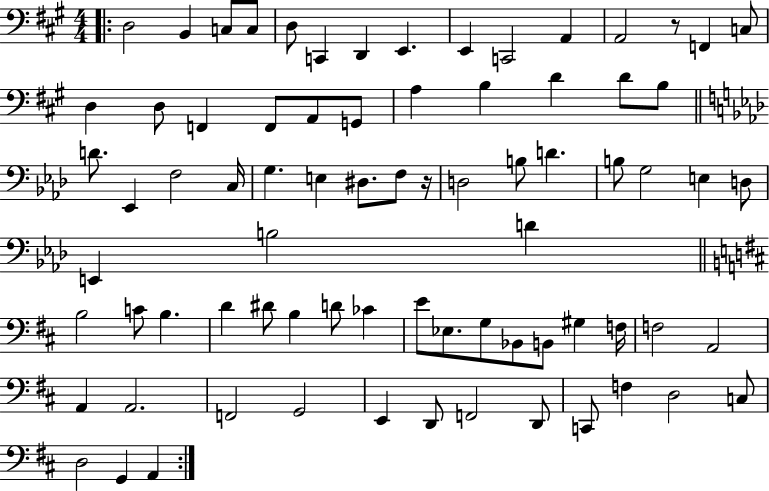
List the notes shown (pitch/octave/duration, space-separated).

D3/h B2/q C3/e C3/e D3/e C2/q D2/q E2/q. E2/q C2/h A2/q A2/h R/e F2/q C3/e D3/q D3/e F2/q F2/e A2/e G2/e A3/q B3/q D4/q D4/e B3/e D4/e. Eb2/q F3/h C3/s G3/q. E3/q D#3/e. F3/e R/s D3/h B3/e D4/q. B3/e G3/h E3/q D3/e E2/q B3/h D4/q B3/h C4/e B3/q. D4/q D#4/e B3/q D4/e Cb4/q E4/e Eb3/e. G3/e Bb2/e B2/e G#3/q F3/s F3/h A2/h A2/q A2/h. F2/h G2/h E2/q D2/e F2/h D2/e C2/e F3/q D3/h C3/e D3/h G2/q A2/q